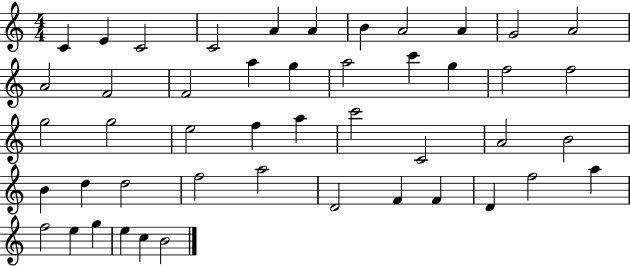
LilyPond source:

{
  \clef treble
  \numericTimeSignature
  \time 4/4
  \key c \major
  c'4 e'4 c'2 | c'2 a'4 a'4 | b'4 a'2 a'4 | g'2 a'2 | \break a'2 f'2 | f'2 a''4 g''4 | a''2 c'''4 g''4 | f''2 f''2 | \break g''2 g''2 | e''2 f''4 a''4 | c'''2 c'2 | a'2 b'2 | \break b'4 d''4 d''2 | f''2 a''2 | d'2 f'4 f'4 | d'4 f''2 a''4 | \break f''2 e''4 g''4 | e''4 c''4 b'2 | \bar "|."
}